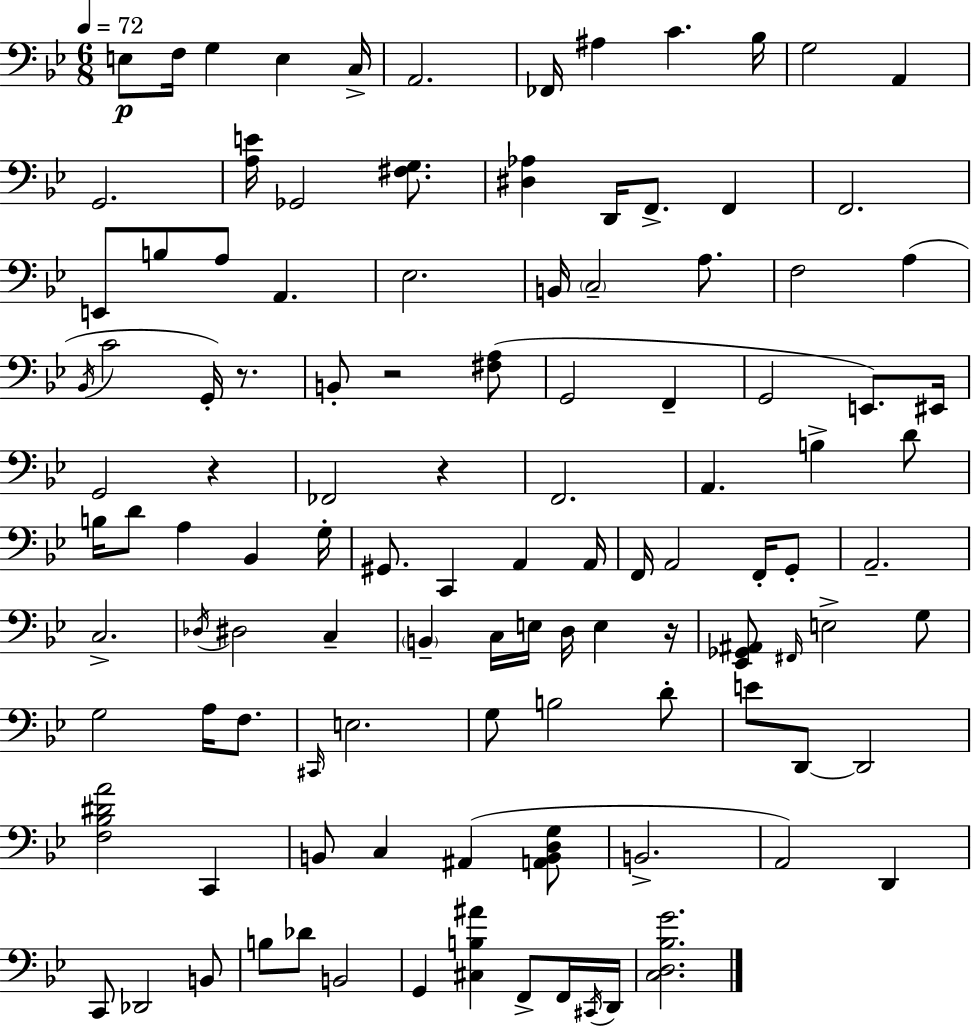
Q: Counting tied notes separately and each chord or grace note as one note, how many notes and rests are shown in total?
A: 112